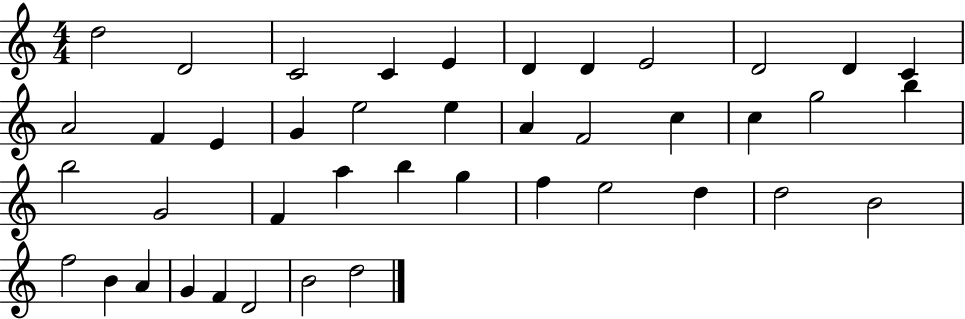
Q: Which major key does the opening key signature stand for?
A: C major